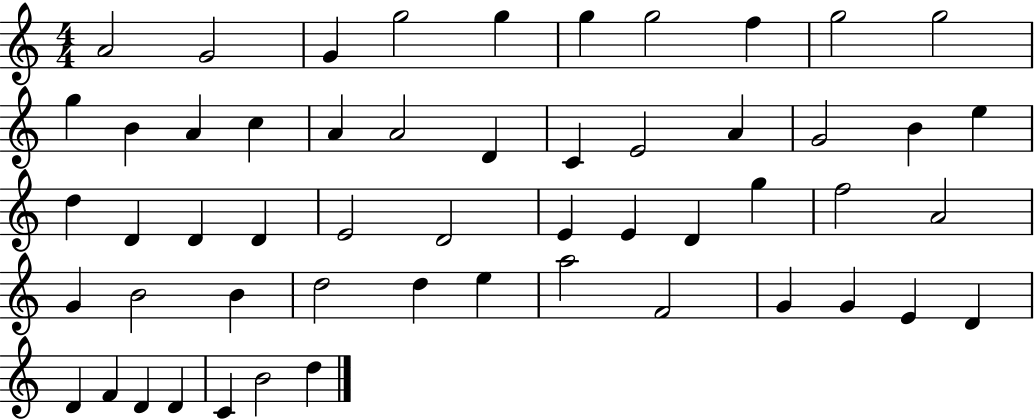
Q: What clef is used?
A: treble